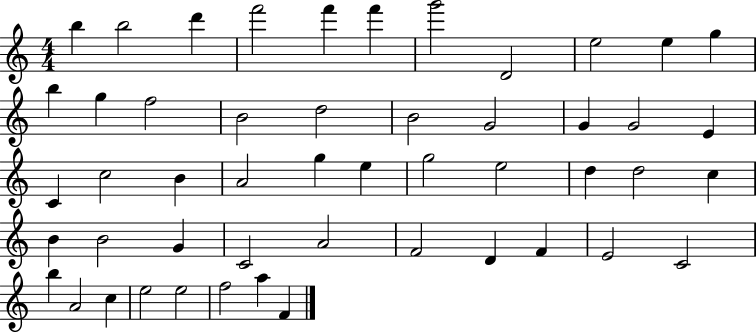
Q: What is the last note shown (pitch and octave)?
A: F4